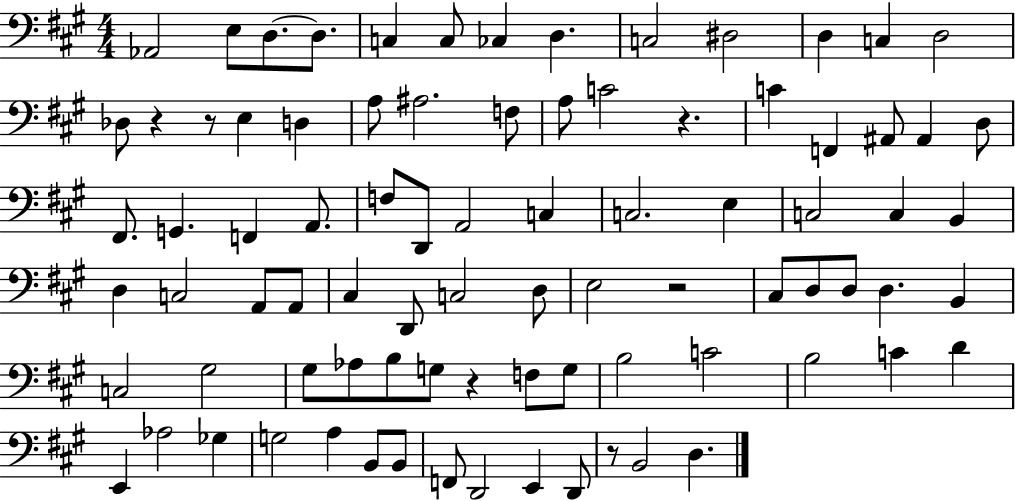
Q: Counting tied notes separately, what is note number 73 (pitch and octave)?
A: B2